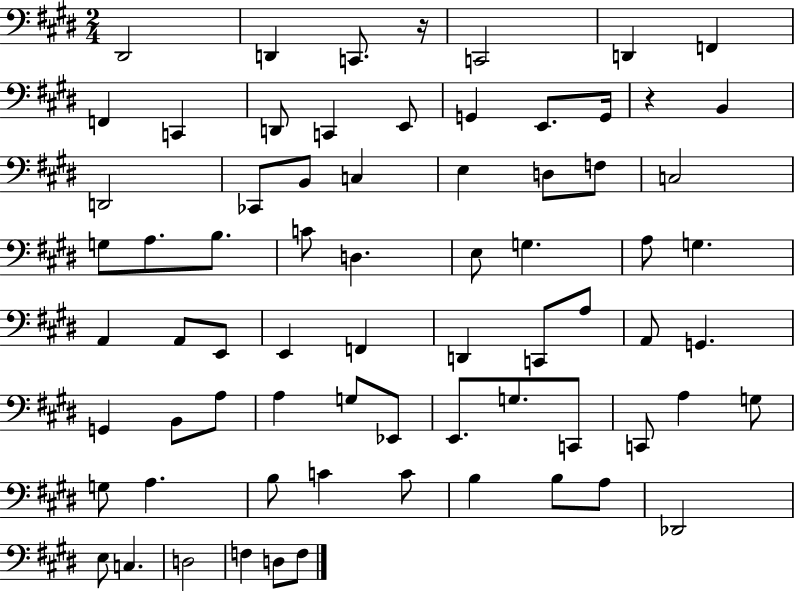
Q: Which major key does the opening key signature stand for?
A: E major